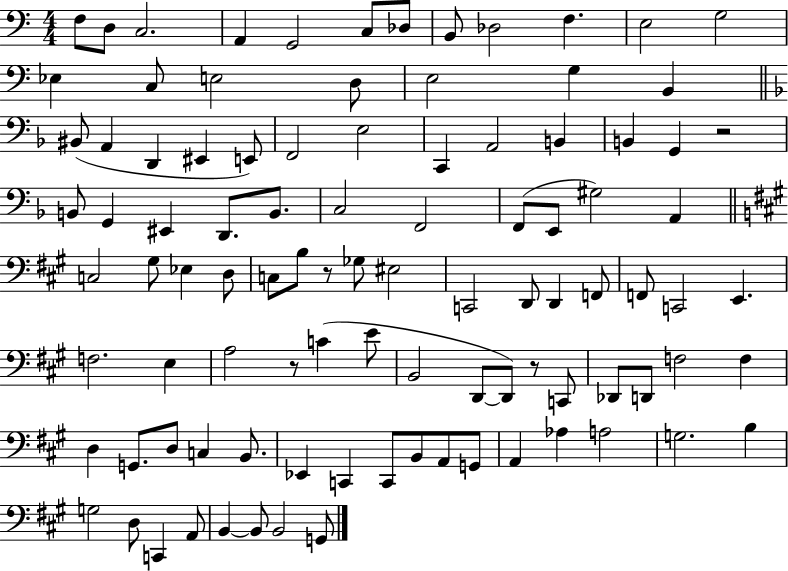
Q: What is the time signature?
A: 4/4